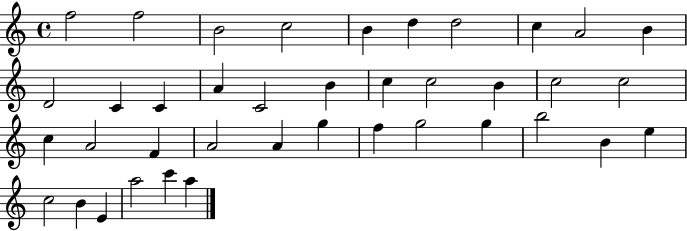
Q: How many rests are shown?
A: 0